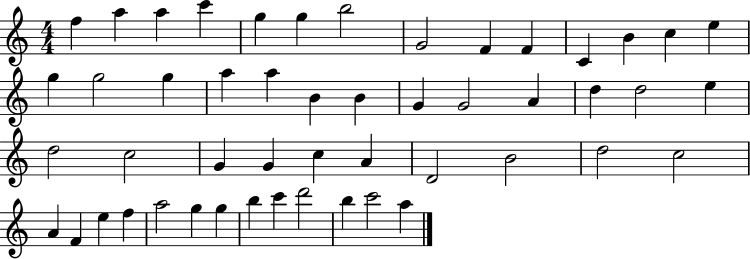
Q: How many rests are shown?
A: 0